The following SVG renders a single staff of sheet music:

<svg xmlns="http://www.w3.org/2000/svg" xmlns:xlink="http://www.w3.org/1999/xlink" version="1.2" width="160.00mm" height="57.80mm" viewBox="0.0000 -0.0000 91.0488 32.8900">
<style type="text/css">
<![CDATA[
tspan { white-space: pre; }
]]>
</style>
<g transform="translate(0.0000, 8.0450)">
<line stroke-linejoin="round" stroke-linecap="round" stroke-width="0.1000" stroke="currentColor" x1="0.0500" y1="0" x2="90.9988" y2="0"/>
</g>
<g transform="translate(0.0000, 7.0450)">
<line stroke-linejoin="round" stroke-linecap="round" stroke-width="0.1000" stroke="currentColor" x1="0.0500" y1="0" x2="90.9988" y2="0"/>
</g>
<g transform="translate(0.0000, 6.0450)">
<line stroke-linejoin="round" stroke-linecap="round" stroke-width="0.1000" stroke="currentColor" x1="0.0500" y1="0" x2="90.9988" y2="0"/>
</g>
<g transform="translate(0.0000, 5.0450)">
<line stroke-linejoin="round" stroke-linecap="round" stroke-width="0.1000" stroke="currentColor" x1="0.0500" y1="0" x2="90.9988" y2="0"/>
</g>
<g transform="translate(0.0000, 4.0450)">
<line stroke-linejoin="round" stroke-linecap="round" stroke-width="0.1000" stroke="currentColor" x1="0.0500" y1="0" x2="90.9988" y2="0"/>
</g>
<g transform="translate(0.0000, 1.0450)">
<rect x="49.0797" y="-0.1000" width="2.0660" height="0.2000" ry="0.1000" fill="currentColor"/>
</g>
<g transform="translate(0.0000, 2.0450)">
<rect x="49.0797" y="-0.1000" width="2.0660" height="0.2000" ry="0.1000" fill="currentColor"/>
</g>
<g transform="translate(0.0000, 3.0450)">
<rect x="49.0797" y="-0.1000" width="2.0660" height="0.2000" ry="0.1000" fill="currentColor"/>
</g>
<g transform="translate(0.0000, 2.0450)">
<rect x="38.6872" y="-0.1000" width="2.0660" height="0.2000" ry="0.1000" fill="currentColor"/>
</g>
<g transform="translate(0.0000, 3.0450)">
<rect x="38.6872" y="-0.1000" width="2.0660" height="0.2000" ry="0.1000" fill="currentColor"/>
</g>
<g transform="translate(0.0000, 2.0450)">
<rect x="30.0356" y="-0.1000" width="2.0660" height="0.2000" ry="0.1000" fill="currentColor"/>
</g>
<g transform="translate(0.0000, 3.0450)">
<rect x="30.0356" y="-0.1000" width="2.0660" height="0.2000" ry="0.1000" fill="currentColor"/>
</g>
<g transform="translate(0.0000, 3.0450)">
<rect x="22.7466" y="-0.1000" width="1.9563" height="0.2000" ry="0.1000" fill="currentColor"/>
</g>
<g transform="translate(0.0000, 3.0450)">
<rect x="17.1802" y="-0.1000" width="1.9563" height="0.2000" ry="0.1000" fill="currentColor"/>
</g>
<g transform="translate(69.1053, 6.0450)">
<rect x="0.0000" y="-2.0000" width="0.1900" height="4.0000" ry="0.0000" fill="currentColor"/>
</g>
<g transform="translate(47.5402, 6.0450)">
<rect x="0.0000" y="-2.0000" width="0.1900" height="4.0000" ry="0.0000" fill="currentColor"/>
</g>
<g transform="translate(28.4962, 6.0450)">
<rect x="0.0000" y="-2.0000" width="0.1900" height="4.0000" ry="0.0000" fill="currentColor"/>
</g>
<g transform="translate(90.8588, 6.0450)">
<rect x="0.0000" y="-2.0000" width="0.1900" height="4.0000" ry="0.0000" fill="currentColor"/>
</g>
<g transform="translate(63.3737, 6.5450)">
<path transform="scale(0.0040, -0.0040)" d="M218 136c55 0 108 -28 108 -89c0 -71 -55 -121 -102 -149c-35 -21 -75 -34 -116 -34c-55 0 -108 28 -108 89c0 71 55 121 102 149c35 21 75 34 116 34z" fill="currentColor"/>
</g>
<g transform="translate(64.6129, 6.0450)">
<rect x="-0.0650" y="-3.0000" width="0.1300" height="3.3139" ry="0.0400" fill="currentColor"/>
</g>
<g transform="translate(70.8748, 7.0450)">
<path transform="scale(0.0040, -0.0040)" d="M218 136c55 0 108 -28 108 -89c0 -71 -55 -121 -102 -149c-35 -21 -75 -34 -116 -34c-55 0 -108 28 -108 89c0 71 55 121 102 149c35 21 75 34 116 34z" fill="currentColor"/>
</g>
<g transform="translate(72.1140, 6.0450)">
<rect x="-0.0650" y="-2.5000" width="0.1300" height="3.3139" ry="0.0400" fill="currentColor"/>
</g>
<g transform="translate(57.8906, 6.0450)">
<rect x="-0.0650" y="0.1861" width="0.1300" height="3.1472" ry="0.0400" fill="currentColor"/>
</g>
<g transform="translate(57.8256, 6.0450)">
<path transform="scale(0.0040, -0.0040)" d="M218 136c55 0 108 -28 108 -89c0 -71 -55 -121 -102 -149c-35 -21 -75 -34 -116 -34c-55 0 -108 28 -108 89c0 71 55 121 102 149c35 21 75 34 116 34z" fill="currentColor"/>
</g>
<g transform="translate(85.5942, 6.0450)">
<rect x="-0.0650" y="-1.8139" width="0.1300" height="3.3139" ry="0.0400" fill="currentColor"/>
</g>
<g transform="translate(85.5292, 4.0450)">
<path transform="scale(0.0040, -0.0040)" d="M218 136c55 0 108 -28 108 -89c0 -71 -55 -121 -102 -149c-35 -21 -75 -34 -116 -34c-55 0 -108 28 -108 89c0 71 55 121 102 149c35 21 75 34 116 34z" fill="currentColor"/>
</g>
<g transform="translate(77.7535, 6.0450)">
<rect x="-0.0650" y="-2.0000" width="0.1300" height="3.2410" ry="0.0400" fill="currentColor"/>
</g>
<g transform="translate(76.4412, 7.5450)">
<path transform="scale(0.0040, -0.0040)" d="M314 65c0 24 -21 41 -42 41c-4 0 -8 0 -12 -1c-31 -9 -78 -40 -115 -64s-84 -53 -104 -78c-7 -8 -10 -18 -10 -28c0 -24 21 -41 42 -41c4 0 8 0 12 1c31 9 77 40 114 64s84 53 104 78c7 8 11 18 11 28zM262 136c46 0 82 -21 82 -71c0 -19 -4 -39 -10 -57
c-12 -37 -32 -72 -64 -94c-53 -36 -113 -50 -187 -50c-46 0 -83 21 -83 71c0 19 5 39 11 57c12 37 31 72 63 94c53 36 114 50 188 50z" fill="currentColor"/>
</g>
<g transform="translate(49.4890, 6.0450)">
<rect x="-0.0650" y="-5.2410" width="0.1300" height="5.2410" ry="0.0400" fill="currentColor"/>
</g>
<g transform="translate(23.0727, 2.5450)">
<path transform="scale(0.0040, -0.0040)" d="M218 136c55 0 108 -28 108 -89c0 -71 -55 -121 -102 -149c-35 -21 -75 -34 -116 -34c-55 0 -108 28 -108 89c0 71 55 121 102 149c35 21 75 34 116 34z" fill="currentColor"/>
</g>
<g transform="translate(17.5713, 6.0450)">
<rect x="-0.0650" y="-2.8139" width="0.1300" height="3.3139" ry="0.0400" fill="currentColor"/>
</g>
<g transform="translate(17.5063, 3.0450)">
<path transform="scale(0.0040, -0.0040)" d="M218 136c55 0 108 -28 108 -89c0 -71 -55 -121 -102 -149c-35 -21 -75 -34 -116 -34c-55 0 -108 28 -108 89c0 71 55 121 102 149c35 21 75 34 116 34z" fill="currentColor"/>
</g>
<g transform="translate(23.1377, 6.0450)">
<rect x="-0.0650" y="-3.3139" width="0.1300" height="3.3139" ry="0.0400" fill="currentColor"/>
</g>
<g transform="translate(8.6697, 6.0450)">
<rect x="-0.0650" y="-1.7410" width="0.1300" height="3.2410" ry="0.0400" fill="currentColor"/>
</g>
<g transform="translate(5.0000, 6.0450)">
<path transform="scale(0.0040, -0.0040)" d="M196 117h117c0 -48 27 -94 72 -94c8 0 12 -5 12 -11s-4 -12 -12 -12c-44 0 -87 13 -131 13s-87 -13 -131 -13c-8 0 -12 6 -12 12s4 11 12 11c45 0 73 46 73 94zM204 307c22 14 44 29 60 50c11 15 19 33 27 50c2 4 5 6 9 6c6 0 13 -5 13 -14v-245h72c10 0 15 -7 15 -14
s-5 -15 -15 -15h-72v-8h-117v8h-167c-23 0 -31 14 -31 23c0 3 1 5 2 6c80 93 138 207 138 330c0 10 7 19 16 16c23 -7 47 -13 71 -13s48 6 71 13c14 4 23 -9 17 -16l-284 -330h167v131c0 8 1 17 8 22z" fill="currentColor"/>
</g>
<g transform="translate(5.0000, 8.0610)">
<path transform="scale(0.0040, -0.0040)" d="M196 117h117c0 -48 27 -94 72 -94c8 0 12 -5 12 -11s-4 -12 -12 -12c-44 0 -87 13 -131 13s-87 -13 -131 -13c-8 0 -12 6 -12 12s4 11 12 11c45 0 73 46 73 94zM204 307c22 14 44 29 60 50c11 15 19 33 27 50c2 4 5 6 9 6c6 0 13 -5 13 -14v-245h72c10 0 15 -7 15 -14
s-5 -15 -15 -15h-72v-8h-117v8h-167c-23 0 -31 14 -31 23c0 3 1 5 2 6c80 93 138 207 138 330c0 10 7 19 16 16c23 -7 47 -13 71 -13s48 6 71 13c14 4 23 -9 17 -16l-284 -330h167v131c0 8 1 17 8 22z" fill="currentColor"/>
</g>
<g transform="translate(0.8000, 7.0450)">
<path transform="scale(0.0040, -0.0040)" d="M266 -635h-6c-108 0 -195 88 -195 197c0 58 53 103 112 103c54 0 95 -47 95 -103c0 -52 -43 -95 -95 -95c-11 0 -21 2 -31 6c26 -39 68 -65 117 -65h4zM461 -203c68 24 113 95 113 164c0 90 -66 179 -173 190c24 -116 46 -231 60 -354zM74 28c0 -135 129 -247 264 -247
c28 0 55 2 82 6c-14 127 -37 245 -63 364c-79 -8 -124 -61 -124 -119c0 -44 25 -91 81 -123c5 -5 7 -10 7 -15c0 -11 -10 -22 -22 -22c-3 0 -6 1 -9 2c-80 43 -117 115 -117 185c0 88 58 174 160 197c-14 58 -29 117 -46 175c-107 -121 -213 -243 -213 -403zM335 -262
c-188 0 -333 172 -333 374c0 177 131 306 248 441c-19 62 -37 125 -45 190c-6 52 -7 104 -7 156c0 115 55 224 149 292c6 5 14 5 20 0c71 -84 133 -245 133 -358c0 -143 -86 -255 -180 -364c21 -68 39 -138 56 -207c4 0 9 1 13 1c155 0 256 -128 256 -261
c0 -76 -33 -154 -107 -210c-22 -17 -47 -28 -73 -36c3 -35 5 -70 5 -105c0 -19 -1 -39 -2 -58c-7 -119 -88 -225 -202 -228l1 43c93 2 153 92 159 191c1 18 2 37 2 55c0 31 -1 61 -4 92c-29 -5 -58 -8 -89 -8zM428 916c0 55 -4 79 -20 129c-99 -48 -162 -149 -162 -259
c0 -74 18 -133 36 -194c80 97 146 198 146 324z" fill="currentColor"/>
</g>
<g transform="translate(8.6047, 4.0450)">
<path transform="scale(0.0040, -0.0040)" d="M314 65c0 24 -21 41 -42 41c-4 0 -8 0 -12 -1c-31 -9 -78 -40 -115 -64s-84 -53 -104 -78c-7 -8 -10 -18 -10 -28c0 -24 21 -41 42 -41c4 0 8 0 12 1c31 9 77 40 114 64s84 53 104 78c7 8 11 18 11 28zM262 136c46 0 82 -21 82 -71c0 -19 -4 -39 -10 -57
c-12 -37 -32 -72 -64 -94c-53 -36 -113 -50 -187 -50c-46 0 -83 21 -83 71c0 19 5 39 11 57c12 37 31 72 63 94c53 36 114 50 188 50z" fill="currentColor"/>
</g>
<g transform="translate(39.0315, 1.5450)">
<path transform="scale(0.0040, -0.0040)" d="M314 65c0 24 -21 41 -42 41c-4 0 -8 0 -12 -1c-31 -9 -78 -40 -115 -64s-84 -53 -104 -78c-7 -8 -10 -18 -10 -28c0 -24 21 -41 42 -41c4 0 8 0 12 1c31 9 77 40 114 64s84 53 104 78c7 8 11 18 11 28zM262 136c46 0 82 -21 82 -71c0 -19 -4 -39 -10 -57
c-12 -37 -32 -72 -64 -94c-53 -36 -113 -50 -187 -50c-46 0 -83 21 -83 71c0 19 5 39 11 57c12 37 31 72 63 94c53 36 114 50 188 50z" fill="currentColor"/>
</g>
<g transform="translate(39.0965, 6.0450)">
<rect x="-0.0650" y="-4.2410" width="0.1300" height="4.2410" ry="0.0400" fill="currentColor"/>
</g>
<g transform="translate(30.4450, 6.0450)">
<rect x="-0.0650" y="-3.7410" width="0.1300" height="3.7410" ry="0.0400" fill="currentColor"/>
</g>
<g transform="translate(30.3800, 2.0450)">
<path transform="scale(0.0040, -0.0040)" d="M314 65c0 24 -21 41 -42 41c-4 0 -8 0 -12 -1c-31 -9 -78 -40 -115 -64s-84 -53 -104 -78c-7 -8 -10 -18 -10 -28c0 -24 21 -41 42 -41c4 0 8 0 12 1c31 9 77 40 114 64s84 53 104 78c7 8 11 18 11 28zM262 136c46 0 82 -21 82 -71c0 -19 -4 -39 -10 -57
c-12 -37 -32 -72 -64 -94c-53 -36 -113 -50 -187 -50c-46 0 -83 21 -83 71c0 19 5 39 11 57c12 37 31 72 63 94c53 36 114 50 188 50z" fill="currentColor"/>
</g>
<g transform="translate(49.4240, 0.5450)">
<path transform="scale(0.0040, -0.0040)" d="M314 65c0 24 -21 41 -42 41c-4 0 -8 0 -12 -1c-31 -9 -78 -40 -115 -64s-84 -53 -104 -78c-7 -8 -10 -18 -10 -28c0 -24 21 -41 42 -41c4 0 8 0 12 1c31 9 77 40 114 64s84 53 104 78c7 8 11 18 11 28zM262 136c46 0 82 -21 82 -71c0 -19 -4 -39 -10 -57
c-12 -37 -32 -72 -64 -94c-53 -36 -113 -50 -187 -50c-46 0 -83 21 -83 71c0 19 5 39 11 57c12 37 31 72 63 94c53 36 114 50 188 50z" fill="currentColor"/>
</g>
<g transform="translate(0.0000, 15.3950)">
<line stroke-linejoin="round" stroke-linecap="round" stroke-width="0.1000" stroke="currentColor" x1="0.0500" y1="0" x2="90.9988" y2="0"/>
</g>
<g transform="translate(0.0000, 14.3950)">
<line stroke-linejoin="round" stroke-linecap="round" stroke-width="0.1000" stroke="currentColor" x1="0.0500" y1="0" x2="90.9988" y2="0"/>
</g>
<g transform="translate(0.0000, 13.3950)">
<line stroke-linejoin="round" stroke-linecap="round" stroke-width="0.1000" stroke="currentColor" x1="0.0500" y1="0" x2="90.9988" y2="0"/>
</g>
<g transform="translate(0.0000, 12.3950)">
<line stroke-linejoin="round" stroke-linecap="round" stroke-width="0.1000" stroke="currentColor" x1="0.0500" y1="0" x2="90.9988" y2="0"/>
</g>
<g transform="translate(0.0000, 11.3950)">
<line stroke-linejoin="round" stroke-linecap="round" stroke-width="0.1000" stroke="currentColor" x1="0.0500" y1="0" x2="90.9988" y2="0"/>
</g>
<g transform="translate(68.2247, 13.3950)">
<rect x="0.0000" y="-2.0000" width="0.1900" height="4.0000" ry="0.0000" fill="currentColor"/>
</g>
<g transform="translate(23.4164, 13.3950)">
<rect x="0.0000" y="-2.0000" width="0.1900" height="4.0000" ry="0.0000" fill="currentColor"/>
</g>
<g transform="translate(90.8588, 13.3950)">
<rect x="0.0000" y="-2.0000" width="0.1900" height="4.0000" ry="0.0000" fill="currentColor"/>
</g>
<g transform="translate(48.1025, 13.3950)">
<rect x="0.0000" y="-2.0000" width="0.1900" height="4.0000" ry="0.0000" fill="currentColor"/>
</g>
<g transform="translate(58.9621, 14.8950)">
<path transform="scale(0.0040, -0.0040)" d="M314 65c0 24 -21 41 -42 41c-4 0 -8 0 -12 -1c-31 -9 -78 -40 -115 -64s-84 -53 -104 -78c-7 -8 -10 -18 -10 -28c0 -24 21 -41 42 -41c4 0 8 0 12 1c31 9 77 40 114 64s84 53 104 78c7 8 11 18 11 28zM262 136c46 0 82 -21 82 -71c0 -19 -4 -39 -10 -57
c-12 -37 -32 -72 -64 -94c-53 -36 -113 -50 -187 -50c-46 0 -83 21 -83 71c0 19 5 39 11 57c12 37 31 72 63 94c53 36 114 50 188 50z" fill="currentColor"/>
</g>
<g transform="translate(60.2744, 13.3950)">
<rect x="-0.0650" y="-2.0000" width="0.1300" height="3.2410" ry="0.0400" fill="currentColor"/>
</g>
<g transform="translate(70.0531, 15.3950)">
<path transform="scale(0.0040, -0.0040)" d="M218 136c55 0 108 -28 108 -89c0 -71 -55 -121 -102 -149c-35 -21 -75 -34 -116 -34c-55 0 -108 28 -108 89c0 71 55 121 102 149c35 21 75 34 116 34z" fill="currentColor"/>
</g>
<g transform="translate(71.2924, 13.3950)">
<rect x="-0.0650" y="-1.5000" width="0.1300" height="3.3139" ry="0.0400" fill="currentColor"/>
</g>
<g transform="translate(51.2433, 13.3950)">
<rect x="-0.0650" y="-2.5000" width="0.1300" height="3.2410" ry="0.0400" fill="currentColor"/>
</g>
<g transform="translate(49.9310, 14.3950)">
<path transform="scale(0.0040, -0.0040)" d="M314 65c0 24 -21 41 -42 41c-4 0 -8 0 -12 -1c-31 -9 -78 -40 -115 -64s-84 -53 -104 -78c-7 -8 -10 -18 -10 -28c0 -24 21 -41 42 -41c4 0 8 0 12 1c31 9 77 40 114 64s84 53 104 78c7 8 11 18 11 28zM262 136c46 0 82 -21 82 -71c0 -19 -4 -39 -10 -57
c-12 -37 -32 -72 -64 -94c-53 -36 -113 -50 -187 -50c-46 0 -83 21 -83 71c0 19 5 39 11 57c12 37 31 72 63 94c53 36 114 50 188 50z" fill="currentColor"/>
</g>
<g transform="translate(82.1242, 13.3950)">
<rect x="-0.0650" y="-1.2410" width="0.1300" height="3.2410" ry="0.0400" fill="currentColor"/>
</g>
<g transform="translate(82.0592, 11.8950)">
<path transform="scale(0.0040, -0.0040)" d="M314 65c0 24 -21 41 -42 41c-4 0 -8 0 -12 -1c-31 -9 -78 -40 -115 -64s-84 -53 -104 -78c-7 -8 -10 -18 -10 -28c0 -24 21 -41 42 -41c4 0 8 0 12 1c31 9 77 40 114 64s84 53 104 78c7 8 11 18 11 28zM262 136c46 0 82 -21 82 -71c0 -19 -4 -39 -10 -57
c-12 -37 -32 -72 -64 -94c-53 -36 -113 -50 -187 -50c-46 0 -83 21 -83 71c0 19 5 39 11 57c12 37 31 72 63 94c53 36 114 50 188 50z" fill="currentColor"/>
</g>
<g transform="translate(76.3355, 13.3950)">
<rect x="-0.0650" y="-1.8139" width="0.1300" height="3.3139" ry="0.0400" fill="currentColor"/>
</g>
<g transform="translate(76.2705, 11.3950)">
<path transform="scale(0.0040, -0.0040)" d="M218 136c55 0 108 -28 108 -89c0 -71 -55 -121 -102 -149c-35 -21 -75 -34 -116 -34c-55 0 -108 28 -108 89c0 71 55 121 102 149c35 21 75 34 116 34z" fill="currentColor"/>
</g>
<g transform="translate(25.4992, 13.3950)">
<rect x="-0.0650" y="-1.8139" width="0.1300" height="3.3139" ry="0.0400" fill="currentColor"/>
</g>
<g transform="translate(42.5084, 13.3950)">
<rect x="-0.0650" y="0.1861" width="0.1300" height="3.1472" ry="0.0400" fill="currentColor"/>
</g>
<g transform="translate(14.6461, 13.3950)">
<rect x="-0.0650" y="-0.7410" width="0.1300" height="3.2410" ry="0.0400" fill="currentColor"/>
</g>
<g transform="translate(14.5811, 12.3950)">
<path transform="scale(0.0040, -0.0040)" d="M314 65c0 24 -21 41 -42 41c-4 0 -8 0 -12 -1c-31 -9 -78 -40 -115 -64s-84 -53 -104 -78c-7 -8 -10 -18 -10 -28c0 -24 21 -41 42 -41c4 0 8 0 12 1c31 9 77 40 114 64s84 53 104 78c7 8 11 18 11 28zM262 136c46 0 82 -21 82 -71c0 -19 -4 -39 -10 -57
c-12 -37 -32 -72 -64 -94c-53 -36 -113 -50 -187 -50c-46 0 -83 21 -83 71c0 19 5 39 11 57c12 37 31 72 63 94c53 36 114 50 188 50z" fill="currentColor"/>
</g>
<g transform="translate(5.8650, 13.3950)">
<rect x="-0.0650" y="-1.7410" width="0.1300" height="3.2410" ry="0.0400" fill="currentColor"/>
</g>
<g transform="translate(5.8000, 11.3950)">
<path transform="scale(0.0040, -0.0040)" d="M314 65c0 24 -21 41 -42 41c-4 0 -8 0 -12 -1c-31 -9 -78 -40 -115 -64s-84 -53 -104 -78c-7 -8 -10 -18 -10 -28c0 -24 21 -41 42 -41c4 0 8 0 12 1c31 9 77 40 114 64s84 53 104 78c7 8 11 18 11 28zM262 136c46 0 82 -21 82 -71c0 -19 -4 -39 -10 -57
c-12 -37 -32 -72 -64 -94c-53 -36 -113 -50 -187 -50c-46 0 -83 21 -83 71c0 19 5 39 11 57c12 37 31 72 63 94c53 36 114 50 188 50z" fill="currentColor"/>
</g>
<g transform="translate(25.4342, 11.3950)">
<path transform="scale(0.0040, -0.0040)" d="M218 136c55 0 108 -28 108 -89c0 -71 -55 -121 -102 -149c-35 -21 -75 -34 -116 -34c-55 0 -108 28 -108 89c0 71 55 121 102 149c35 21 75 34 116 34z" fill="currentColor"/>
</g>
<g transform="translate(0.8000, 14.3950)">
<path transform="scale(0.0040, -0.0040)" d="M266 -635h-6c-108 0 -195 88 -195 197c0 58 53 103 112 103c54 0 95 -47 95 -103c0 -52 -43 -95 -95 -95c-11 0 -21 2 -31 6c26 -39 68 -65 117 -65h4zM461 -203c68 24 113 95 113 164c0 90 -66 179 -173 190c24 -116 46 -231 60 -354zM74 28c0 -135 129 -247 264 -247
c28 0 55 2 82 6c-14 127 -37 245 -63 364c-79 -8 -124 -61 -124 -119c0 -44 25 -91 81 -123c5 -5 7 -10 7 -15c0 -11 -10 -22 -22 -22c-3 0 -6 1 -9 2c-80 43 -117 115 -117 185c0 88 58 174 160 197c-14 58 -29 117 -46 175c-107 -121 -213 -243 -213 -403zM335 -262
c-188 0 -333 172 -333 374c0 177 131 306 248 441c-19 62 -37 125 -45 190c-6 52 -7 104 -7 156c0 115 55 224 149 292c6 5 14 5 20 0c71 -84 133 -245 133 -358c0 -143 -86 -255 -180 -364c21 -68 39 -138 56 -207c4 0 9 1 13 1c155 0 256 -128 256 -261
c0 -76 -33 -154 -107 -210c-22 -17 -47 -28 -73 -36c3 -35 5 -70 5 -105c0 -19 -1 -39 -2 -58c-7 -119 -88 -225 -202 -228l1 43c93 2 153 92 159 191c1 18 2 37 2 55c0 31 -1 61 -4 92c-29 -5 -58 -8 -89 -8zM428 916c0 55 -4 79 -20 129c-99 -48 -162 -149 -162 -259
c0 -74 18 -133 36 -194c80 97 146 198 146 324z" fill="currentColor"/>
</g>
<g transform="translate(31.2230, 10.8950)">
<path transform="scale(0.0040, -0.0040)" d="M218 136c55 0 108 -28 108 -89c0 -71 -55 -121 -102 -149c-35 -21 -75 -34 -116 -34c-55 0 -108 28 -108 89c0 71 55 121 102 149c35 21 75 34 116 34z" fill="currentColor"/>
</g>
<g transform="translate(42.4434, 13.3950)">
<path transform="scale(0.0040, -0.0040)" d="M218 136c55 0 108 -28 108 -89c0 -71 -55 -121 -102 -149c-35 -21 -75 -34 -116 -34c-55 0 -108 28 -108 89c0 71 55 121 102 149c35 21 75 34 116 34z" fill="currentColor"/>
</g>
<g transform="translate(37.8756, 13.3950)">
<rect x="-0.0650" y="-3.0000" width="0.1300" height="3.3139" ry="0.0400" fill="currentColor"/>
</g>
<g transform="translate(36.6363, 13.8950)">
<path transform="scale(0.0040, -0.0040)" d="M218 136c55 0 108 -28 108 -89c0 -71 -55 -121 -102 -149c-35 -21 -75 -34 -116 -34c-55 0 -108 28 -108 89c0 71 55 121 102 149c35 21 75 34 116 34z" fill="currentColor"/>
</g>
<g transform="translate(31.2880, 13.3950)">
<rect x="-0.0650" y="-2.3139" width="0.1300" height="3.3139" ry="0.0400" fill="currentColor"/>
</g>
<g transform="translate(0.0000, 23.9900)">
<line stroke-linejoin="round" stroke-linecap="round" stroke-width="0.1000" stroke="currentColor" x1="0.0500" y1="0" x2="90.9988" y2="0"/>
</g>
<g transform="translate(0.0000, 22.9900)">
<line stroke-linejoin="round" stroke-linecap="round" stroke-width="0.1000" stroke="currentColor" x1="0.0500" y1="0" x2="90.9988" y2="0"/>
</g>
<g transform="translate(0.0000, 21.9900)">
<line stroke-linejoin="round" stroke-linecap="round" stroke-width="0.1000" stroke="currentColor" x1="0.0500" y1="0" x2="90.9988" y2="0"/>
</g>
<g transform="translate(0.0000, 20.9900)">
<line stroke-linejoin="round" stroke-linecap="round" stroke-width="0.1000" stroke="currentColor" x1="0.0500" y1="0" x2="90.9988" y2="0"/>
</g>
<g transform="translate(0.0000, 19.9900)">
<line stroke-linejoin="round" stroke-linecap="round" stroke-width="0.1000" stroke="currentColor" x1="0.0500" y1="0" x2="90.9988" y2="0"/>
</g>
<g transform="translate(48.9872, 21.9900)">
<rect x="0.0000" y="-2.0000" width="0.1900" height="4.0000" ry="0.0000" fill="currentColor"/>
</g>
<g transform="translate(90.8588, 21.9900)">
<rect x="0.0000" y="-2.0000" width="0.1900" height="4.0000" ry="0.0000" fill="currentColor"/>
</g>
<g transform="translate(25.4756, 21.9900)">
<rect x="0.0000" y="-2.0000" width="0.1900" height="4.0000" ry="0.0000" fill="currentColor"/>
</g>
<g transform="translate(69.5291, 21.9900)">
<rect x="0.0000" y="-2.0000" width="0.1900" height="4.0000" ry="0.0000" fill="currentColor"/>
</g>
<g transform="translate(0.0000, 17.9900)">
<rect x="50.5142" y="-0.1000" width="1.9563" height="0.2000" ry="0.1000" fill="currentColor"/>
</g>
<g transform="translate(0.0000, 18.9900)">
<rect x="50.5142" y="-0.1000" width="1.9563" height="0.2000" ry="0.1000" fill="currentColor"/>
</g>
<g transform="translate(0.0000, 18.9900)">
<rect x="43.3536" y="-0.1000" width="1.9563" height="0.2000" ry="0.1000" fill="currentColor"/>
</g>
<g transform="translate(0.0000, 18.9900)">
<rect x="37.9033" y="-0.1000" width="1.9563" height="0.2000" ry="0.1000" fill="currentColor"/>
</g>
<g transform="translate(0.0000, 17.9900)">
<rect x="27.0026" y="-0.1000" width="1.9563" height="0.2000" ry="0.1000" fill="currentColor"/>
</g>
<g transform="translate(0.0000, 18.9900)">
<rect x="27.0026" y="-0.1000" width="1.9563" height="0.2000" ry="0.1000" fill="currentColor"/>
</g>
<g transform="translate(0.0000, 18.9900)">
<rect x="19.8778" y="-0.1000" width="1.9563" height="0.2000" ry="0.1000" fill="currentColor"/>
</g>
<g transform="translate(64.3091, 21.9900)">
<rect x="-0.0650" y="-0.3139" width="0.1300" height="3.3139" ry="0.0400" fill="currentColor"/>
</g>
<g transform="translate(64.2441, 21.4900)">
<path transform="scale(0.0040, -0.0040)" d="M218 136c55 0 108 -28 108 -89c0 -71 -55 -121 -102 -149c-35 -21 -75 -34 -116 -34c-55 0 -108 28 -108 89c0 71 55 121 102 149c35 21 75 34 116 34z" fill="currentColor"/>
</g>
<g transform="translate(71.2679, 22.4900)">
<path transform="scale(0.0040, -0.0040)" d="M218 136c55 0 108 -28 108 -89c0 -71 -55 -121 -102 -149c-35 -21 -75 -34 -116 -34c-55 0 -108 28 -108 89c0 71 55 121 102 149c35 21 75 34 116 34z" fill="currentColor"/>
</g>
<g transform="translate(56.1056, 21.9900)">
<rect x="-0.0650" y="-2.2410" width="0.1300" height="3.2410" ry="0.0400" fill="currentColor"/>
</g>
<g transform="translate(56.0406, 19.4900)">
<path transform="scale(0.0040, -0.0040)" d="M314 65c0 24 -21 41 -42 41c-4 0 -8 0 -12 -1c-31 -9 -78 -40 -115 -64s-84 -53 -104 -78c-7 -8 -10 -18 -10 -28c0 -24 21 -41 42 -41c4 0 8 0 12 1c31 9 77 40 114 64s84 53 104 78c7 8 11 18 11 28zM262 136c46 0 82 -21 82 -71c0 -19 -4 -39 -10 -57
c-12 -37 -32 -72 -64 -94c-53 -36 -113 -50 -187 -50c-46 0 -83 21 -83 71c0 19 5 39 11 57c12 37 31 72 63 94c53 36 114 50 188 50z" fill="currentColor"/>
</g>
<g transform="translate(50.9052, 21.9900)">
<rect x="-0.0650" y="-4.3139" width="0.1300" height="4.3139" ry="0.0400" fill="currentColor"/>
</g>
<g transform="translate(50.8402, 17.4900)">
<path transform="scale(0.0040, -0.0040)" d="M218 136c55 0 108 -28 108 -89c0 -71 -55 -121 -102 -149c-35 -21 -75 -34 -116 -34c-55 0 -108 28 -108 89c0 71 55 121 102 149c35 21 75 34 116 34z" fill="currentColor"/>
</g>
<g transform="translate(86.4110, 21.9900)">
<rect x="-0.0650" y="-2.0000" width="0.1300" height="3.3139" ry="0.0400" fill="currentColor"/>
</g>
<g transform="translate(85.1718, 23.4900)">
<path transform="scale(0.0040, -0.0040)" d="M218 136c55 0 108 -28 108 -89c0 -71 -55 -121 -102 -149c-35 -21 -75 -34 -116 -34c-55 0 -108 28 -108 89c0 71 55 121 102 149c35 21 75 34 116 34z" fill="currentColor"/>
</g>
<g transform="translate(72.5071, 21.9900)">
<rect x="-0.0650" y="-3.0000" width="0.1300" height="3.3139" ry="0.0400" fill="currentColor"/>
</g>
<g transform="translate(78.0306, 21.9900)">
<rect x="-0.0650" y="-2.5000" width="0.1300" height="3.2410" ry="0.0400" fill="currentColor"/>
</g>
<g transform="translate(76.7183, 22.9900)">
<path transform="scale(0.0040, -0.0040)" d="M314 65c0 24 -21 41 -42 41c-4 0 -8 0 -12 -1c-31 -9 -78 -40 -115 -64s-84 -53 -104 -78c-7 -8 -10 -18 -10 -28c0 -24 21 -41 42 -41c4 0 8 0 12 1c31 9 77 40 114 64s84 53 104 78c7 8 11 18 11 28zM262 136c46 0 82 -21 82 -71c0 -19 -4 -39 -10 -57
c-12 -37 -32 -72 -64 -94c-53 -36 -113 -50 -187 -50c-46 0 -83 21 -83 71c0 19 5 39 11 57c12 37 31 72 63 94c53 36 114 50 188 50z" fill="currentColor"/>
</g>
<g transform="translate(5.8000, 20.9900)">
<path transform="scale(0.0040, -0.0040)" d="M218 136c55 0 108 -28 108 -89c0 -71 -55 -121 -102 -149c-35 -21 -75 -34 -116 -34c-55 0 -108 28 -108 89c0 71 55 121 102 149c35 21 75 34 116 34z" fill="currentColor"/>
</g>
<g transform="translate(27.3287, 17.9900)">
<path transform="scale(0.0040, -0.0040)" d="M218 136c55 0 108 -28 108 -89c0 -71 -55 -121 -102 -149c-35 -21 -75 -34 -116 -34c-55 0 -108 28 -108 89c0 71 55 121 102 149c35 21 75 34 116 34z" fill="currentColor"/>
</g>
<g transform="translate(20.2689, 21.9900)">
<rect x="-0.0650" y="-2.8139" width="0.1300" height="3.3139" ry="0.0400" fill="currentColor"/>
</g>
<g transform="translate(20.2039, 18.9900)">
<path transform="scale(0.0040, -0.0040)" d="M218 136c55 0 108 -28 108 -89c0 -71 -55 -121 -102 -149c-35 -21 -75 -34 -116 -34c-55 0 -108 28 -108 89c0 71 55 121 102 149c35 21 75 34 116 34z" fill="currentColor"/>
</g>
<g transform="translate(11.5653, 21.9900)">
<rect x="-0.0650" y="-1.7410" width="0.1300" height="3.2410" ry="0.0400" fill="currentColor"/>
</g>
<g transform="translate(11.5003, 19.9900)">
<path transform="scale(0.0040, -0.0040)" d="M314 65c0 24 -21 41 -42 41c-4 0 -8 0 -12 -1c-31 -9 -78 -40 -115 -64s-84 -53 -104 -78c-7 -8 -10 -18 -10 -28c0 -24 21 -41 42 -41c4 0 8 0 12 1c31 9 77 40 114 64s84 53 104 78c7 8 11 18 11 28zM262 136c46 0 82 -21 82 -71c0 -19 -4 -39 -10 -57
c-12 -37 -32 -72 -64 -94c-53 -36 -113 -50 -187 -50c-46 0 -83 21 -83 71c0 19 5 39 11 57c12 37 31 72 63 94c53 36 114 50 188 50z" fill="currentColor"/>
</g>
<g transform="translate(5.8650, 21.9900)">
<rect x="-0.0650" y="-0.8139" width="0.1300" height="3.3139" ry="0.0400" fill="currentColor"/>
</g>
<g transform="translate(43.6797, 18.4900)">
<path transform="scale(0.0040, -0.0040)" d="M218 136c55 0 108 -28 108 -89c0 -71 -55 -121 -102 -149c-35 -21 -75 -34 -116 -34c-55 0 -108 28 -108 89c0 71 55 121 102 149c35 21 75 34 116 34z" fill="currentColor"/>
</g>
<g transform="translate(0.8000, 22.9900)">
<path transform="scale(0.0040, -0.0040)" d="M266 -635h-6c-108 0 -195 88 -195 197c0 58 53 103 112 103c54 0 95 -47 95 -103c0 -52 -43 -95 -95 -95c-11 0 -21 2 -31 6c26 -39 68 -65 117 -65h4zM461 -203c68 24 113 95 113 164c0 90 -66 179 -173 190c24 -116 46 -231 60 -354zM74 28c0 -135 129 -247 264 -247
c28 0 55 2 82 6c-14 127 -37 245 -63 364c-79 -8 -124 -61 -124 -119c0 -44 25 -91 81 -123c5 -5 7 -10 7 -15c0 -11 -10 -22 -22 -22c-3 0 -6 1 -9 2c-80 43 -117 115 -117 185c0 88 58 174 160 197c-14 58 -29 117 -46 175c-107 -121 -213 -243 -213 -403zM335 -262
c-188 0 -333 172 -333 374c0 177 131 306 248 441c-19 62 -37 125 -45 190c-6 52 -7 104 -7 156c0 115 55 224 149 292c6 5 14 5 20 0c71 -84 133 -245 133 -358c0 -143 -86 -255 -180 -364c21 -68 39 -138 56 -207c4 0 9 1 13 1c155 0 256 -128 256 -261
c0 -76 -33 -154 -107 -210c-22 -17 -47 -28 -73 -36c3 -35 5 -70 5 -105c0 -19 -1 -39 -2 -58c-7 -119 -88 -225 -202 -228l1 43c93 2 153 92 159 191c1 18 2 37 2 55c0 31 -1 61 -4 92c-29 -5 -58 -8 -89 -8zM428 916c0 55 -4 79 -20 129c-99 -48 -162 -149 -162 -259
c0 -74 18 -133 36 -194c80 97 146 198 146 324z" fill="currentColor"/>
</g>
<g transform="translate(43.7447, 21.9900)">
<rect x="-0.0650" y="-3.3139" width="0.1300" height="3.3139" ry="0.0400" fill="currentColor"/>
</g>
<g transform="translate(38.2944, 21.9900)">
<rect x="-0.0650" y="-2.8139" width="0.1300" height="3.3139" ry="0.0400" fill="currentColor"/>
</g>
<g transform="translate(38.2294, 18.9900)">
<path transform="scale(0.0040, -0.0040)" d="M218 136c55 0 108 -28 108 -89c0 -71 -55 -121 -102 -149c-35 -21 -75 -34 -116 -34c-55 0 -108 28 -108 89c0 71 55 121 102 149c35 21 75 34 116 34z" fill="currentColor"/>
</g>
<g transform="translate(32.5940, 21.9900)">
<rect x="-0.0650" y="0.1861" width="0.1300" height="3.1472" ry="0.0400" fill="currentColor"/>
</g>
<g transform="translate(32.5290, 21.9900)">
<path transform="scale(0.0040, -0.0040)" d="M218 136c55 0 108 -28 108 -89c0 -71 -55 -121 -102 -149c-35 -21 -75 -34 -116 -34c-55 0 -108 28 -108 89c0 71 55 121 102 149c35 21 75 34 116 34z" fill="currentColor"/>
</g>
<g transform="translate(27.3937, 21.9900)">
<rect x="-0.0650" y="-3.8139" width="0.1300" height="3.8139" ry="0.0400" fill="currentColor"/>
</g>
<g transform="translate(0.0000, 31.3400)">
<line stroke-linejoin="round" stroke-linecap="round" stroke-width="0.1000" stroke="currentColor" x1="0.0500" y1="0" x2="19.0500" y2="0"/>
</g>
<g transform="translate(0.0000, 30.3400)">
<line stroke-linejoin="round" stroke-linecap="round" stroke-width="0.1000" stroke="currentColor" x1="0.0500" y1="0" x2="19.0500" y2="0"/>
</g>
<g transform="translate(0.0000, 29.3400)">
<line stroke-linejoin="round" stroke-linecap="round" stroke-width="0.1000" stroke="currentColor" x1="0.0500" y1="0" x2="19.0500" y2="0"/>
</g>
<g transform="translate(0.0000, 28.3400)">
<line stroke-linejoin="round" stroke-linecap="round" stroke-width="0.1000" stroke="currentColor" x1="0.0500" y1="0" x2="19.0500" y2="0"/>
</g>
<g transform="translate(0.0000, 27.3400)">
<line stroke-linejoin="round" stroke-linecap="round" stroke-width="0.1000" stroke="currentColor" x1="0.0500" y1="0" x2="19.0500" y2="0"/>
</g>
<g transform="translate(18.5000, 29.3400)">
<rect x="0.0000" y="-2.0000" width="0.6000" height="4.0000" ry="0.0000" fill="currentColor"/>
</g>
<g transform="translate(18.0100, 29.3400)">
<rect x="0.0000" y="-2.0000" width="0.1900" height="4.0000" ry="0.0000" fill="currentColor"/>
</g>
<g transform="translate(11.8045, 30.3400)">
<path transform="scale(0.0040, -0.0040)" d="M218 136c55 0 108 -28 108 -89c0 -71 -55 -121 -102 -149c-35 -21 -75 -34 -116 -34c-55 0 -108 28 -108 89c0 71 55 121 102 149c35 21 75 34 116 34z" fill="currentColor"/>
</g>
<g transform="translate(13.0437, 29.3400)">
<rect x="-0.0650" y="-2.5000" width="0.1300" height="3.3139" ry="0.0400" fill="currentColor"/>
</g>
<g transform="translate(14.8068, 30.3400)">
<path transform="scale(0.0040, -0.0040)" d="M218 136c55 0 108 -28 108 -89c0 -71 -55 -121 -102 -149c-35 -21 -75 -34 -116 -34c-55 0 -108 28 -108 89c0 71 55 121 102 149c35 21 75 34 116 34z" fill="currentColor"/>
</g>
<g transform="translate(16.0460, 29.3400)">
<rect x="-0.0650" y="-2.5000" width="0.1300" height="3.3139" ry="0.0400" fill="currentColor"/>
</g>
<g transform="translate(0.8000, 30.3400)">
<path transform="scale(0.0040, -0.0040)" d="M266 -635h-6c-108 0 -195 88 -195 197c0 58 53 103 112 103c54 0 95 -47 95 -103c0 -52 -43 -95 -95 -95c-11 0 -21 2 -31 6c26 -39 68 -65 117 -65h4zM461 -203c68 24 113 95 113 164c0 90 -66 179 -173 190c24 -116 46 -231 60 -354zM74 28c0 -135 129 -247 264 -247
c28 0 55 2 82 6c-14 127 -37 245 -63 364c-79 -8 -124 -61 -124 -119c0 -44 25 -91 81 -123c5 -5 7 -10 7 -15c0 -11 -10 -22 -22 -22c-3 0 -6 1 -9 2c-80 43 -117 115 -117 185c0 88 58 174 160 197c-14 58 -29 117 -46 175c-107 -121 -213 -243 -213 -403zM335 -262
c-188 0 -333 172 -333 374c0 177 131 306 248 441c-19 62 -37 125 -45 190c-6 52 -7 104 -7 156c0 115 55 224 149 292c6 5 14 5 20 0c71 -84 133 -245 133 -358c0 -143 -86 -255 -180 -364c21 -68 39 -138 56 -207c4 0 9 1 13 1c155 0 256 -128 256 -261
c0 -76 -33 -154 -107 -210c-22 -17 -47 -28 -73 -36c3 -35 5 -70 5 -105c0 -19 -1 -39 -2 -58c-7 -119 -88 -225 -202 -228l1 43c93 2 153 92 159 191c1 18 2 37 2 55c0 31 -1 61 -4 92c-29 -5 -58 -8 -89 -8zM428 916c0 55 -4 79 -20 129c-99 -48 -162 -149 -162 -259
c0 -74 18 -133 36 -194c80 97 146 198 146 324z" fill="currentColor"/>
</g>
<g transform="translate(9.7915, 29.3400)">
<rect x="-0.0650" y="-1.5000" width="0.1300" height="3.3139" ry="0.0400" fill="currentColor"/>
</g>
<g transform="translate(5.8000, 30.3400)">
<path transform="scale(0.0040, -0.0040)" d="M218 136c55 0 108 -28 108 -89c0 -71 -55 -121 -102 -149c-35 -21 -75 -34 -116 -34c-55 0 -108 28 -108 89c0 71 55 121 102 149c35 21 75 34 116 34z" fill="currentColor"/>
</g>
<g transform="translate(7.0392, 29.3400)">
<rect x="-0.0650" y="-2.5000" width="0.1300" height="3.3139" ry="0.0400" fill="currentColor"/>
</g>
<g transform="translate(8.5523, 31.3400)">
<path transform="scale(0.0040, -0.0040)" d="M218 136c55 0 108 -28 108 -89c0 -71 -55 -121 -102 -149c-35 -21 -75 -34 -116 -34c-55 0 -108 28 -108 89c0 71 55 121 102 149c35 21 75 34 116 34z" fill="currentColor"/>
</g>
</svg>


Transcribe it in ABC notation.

X:1
T:
M:4/4
L:1/8
K:C
f4 a2 b2 | c'4 d'4 | f'4 B2 A2 | G2 F4 f2 |
f4 d4 | f2 g2 A2 B2 | G4 F4 | E2 f2 e4 |
d2 f4 a2 | c'2 B2 a2 b2 | d'2 g4 c2 | A2 G4 F2 |
G2 E2 G2 G2 |]